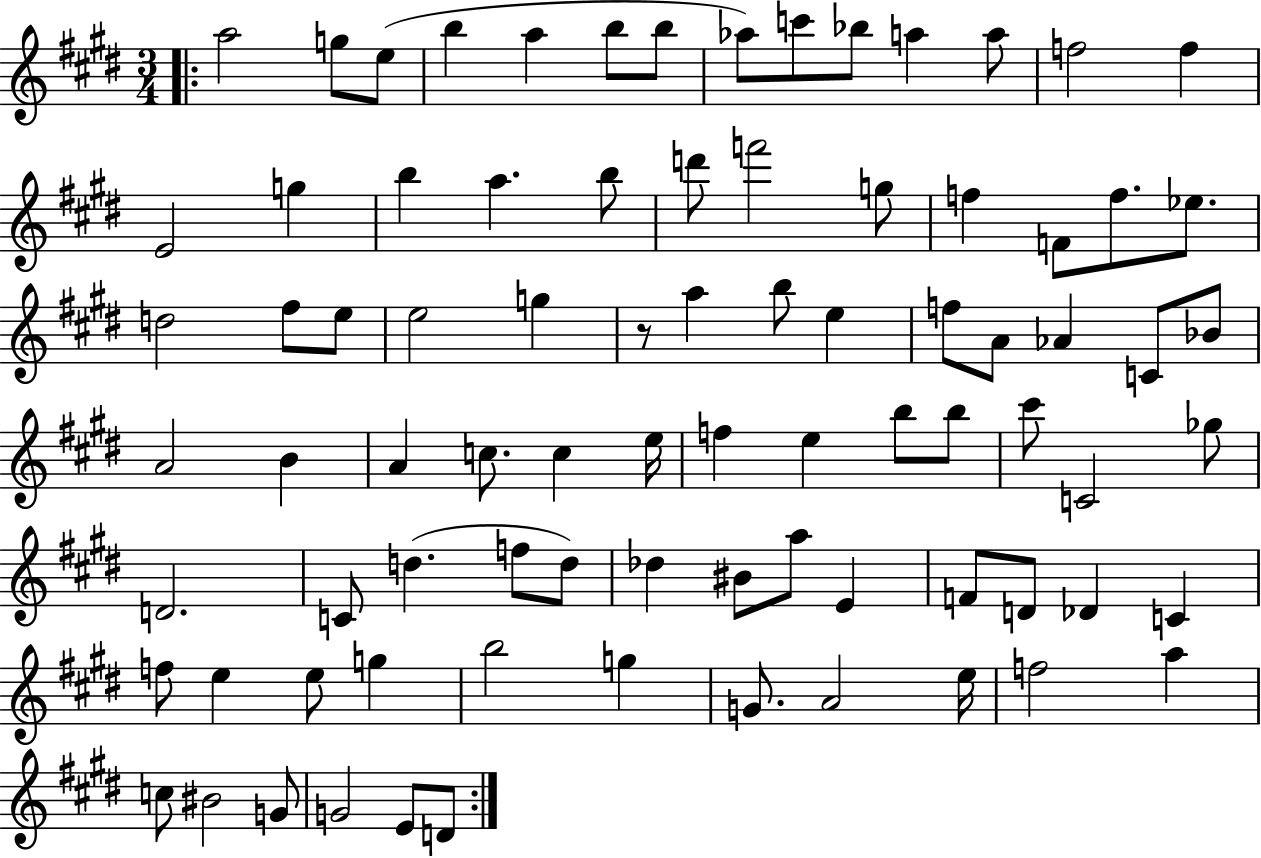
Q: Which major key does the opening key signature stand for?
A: E major